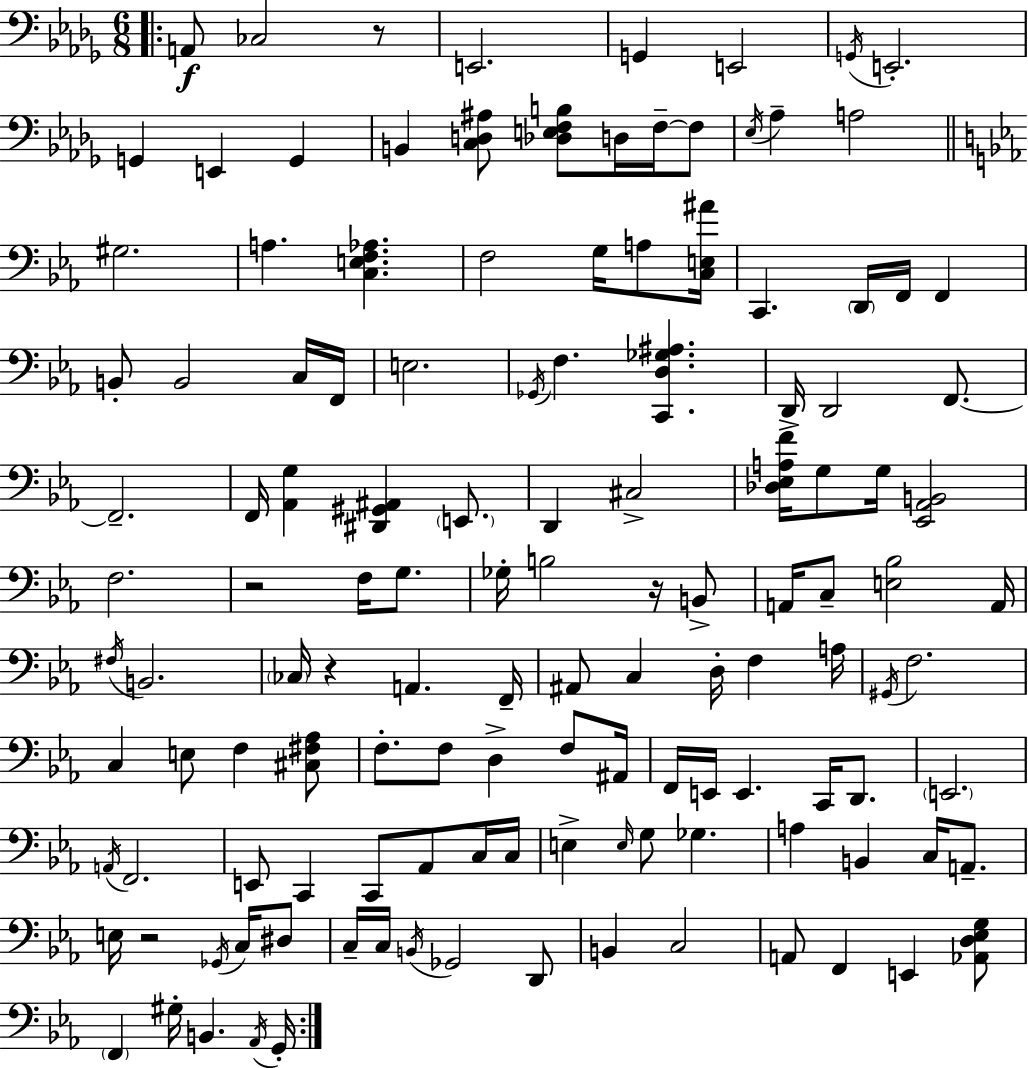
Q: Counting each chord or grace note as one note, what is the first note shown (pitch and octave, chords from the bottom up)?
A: A2